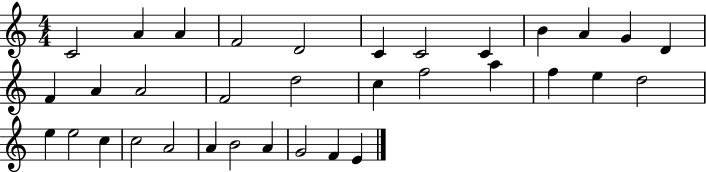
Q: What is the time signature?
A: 4/4